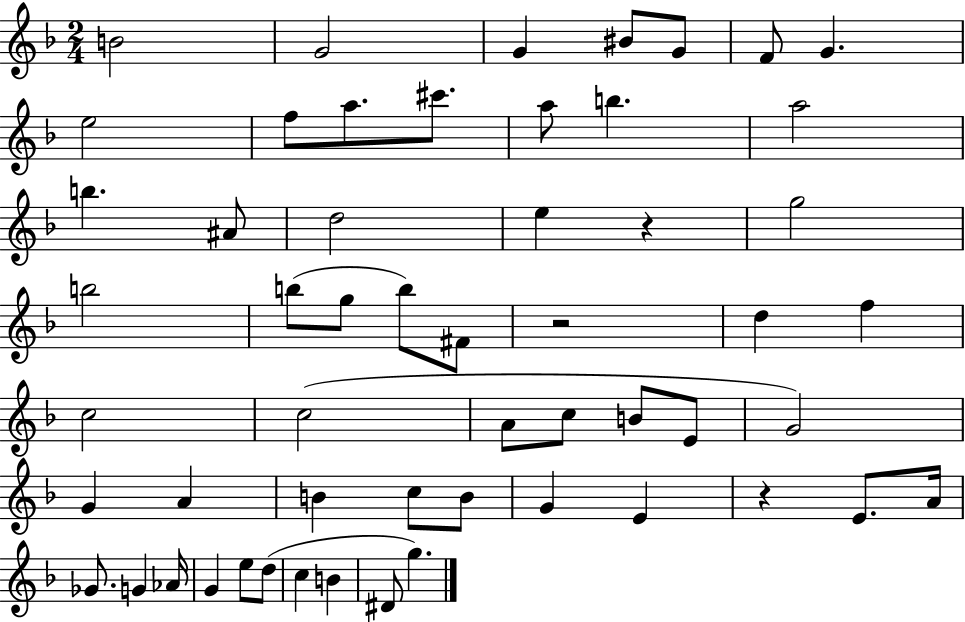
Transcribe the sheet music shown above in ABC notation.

X:1
T:
M:2/4
L:1/8
K:F
=B4 | G4 | G2 ^B G | F G3 |
e4 | f a3/2 ^c'3/2 | a =b3 | a4 |
=b3 ^A | d4 | e2 z2 | g4 |
=b4 | (=b g =b) ^F | z4 | d2 f2 |
c4 | (c4 | A c =B E | G4) |
G2 A2 | =B2 c =B | G2 E2 | z2 E3/2 A/2 |
_G3/2 =G2 _A/2 | G2 e (d | c2 =B2 | ^D g3) |]